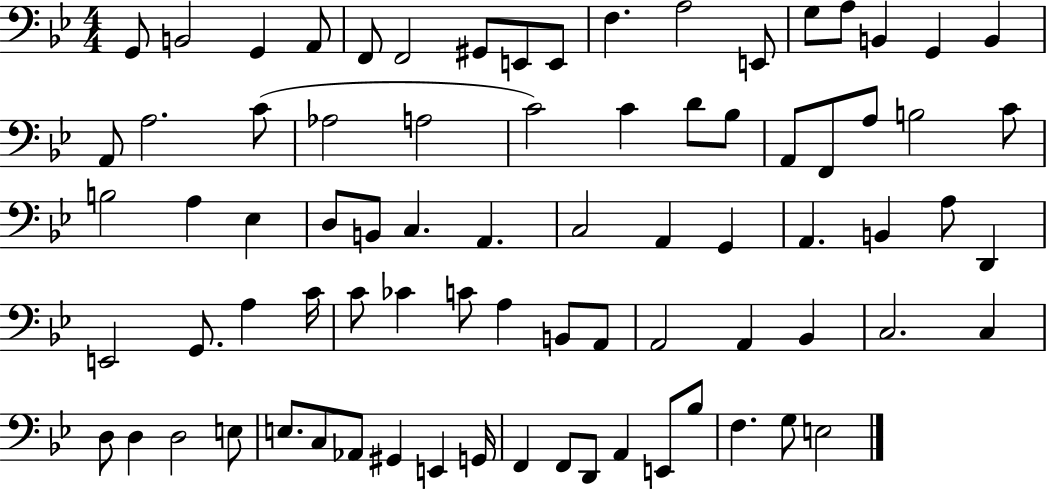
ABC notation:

X:1
T:
M:4/4
L:1/8
K:Bb clef=bass
G,, =B,,4 G,,2 A,, | F,, F,,4 ^G,, =E,, =E,, | F,3 A,4 =E,, | G, A, =B,,2 G,,2 =B,,2 |
A,, A,6 (C | _A,4 =A,4 | C4) C2 D B, | A,, F,, A, =B,4 C |
=B,4 A,2 E,2 | D, =B,, C,3 A,,3 | C,4 A,,2 G,,2 | A,,3 =B,,2 A, D,,2 |
=E,,4 G,,3/2 A,2 C/2 | C _C2 =C A,2 =B,, A,, | A,,4 A,,2 B,,2 | C,6 C,2 |
D, D,2 D,4 =E, | =E,3/2 C, _A,, ^G,,2 =E,,2 =G,,/2 | F,,2 F,, D,, A,,2 =E,, B, | F,3 G, =E,4 |]